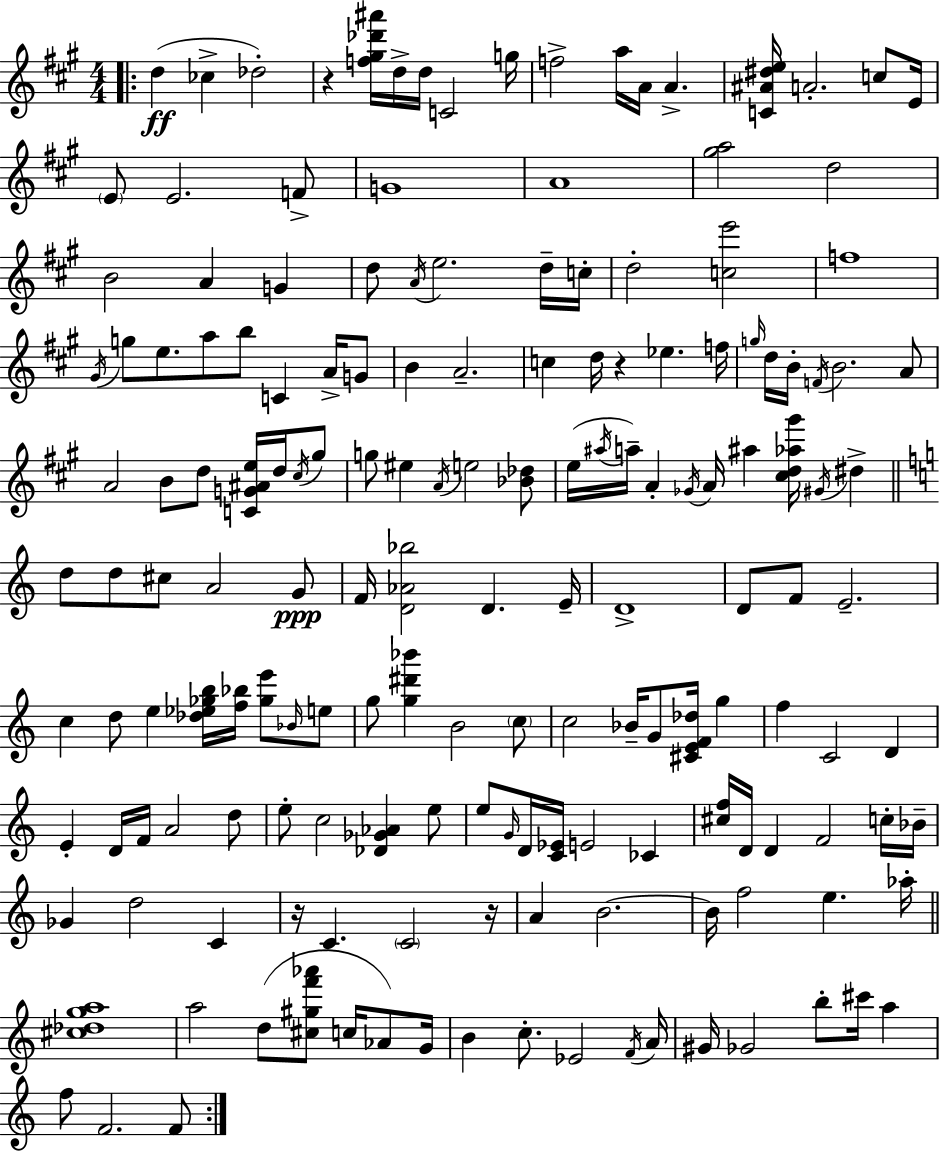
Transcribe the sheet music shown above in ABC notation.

X:1
T:
M:4/4
L:1/8
K:A
|: (!ff!d2 !accent!_c2 ._d4) | z2 [=fg_d'^a']/2 !accent!=d/2 =d/2 =C4 =g/2 | !accent!=f4 a/2 A/2 !accent!A3 | [=C^A^de]/2 .=A6 =c E/2 |
E E6 !accent!=F | =G8 | A8 | [ga]4 d4 |
B4 A2 =G2 | d {/A/2} e6 !tenuto!d/2 .=c/2 | .d4 [=ce']4 | =f8 |
{/G/2} =g e3/2 a b =C2 !accent!A/2 =G | B2 !tenuto!A6 | =c2 d/2 z2 _e3 =f/2 | {=g/2} d/2 .B/2 {/=F/2} B6 A |
A4 B d [=C=G^Ae]/2 d/2 {/^c/2} ^g | =g ^e2 {/A/2} =e4 [_B_d] | (e/2 {/^a/2} !tenuto!=a/2) .=A2 {/_G/2} =A/2 ^a2 [cd_a^g']/2 {/^G/2} !accent!^d2 ||
K:C
d d ^c A4 !ppp!G | F/2 [D_A_b]4 D3 !tenuto!E/2 | !accent!D8 | D F !tenuto!E6 |
c2 d e2 [_d_e_gb]/2 [f_b]/2 [_g=e'] {_B/2} =e | g [g^d'_b']2 =B4 c | c4 !tenuto!_B/2 G [^CEF_d]/2 g2 | f2 C4 D2 |
.E2 D/2 F/2 A4 d | .e c4 [_D_G_A]2 e | e {G/2} D/2 [C_E]/2 =E4 _C2 | [^cf]/2 D/2 D2 F4 .=c/2 !tenuto!_B/2 |
_G2 d4 C2 | z/2 C3 C4 z/2 | A2 B6- | B/2 f4 e3 ._a/2 ||
K:Am
[^c_dga]8 | a4 (d [^c^gf'_a'] =c/2 _A) =G/2 | B2 .c3/2 _E4 {/F/2} A/2 | ^G/2 _G4 .b ^c'/2 a2 |
f F6 F :|